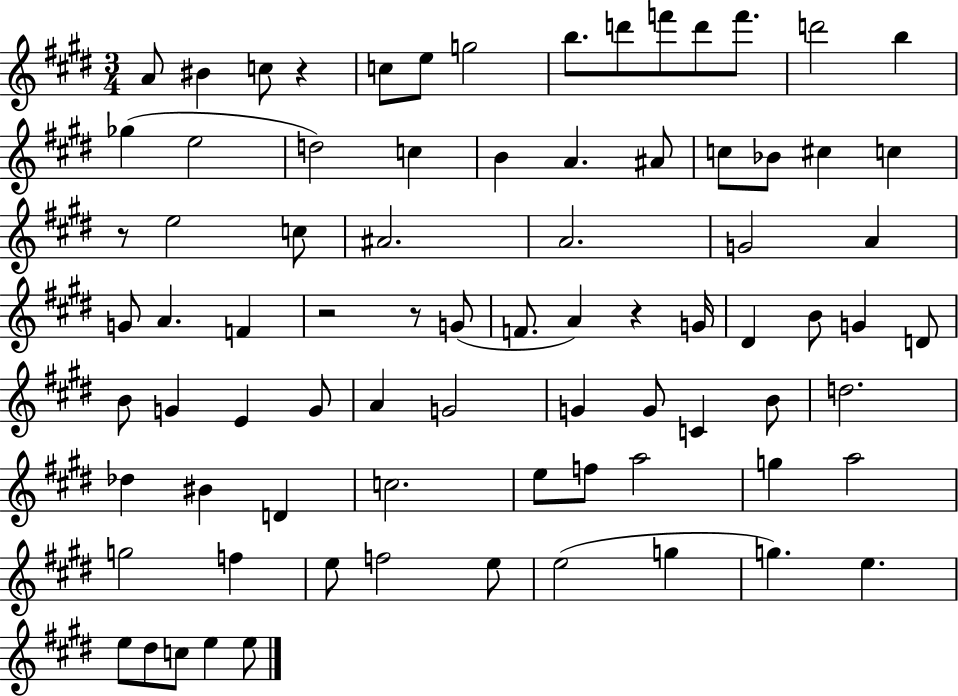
X:1
T:
M:3/4
L:1/8
K:E
A ^B2 =c z2 | =c e =g4 | b3/2 =d' =f' =d' =f'3/2 | =d'4 b2 |
(_g2 e4 | =d4) =c2 | B2 A3 ^A | =c _B ^c2 =c2 |
z e4 =c | ^A6 | A6 | =G4 A2 |
=G A3 =F2 | z4 z (=G | =F3/2 A2) z2 =G/2 | D2 B =G2 =D |
B =G2 E2 =G | A2 =G4 | =G2 =G =C2 B | =d6 |
_d2 ^B2 =D2 | =c6 | e =f a4 | =g2 a4 |
=g4 =f2 | e =f4 e | (e4 =g2 | =g3) e3 |
e d =c e2 e |]